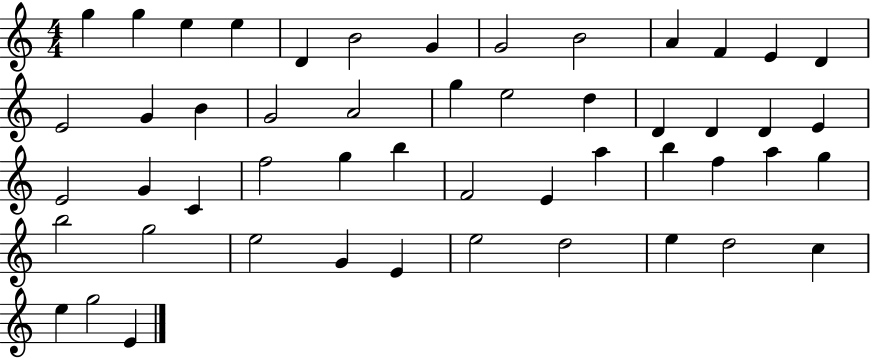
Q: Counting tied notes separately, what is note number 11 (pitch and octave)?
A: F4